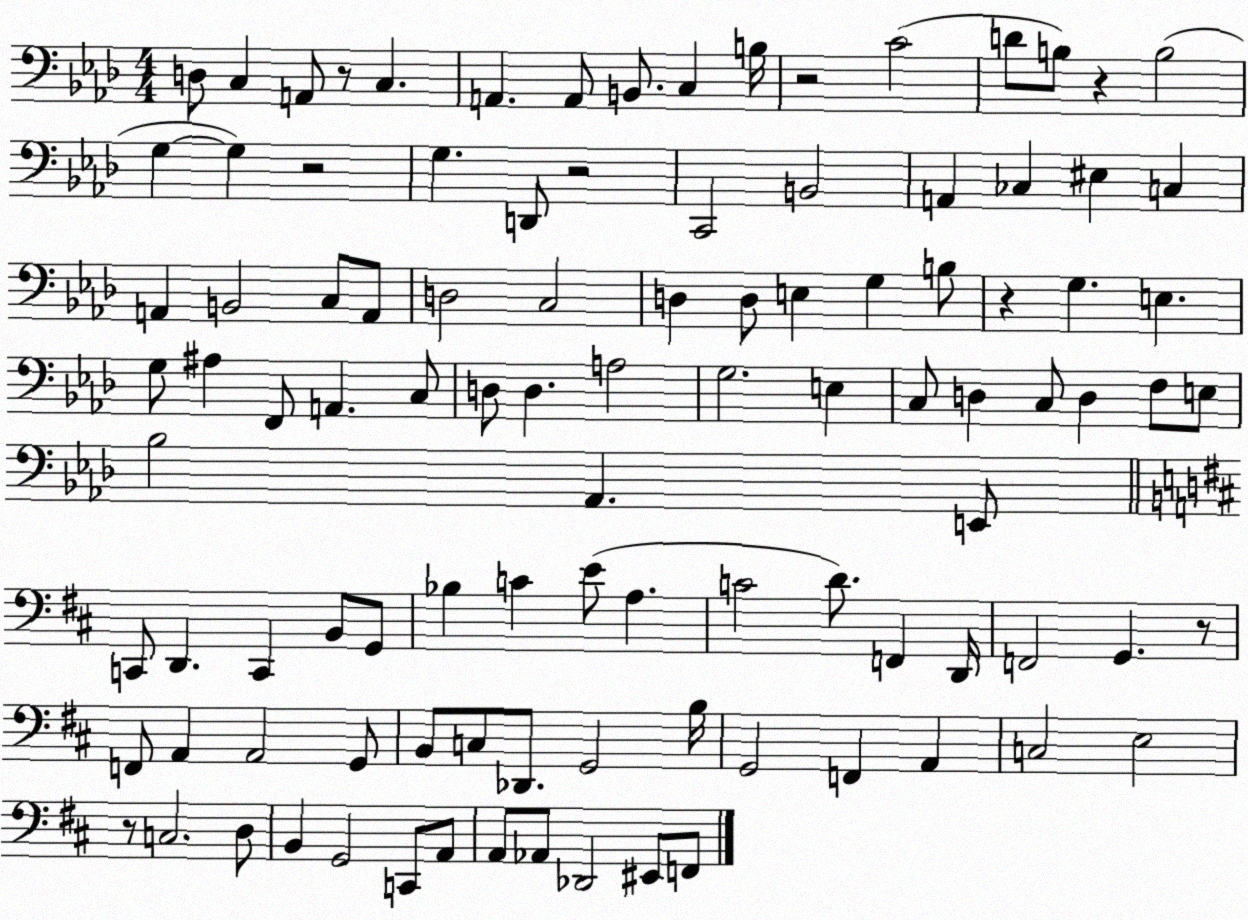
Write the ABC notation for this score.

X:1
T:
M:4/4
L:1/8
K:Ab clef=bass
=D, C,2 =A,, z C,3 | =A,,3 =A,, =B,,3/2 C,2 =B,/2 | z4 (C4 | =D =B,) z2 (=B,4 |
G,2- G,2) z4 | G,3 =D,, z4 | C,,4 =B,,4 | =A,,2 _C,2 ^E,2 =C,2 |
=A,,2 =B,,4 C, =A,, | =D,4 C,4 | =D,2 =D, =E,2 G,2 =B, | z2 G,3 =E,3 |
G, ^A,2 F,, =A,,3 C, | =D, =D,3 =A,4 | G,6 =E,2 | C, =D,2 C, =D,2 F, =E, |
B,4 A,,3 =E,, ||
K:D clef=bass
=C,, D,,3 =C,,2 B,, G,, | _B,2 =C2 (E A,3 | =C4 D3/2) =F,,2 D,,/2 | =F,,4 G,,3 z |
=F,, A,,2 A,,4 G,, | B,, =C, _D,,3/2 G,,4 B,/2 | G,,4 =F,,2 A,,2 | =C,4 E,4 |
z =C,6 D, | B,,2 G,,4 =C,, A,, | A,, _A,, _D,,4 ^E,, =F,, |]